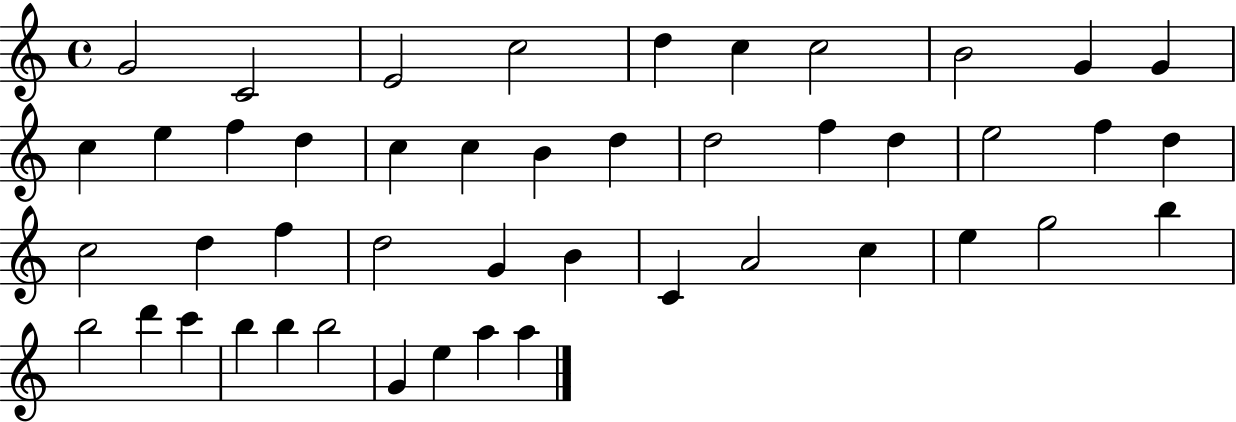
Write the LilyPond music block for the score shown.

{
  \clef treble
  \time 4/4
  \defaultTimeSignature
  \key c \major
  g'2 c'2 | e'2 c''2 | d''4 c''4 c''2 | b'2 g'4 g'4 | \break c''4 e''4 f''4 d''4 | c''4 c''4 b'4 d''4 | d''2 f''4 d''4 | e''2 f''4 d''4 | \break c''2 d''4 f''4 | d''2 g'4 b'4 | c'4 a'2 c''4 | e''4 g''2 b''4 | \break b''2 d'''4 c'''4 | b''4 b''4 b''2 | g'4 e''4 a''4 a''4 | \bar "|."
}